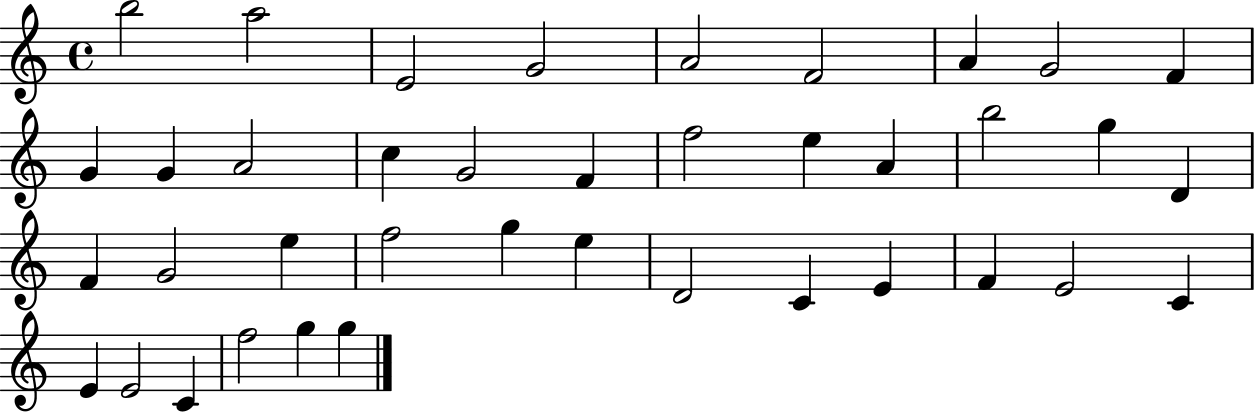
B5/h A5/h E4/h G4/h A4/h F4/h A4/q G4/h F4/q G4/q G4/q A4/h C5/q G4/h F4/q F5/h E5/q A4/q B5/h G5/q D4/q F4/q G4/h E5/q F5/h G5/q E5/q D4/h C4/q E4/q F4/q E4/h C4/q E4/q E4/h C4/q F5/h G5/q G5/q